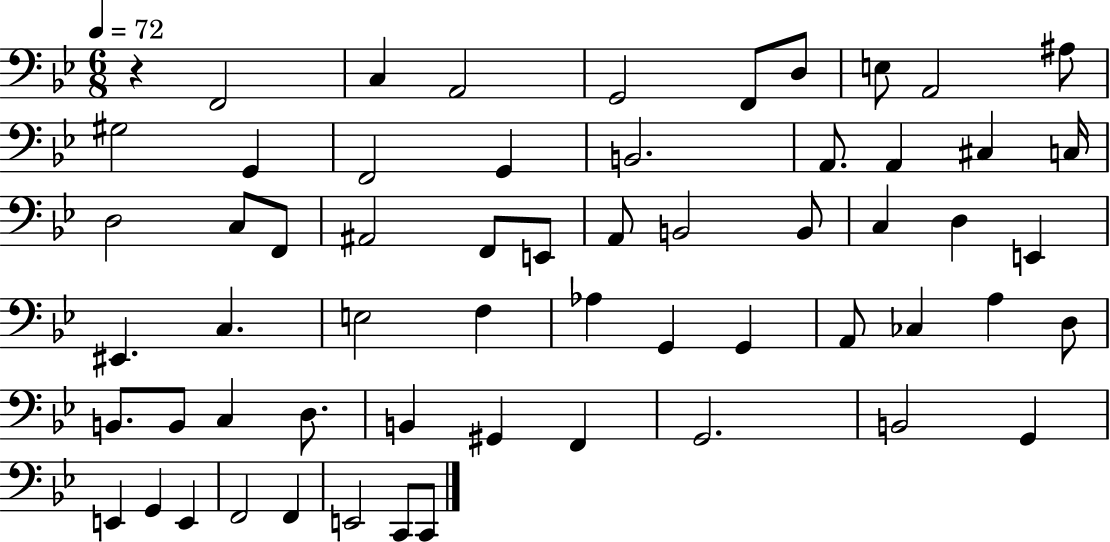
X:1
T:
M:6/8
L:1/8
Q:1/4=72
K:Bb clef=bass
z2 F,,4 | C,2 A,,4 | G,,4 F,, D, | =E, A,,4 ^A, |
^G,4 =G,,2 | F,,4 G,,2 | =B,,6 | A,,3/2 A,,2 ^C,2 =C,/2 |
D,4 C, F,, | ^A,,4 F,, =E,, | A,, =B,,4 =B,, | C,2 D,2 =E,,2 |
^E,,3 C,3 | =E,4 F,2 | _A,2 G,,2 G,,2 | A,, _C,2 A,2 D, |
=B,,3/2 =B,, C,2 D,3/2 | =B,,2 ^G,,2 F,,2 | G,,6 | =B,,4 G,,2 |
=E,,2 G,,2 =E,,2 | F,,4 F,,2 | =E,,4 C,, C,, |]